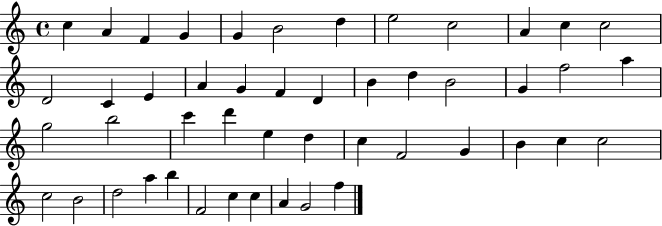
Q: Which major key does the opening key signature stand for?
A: C major